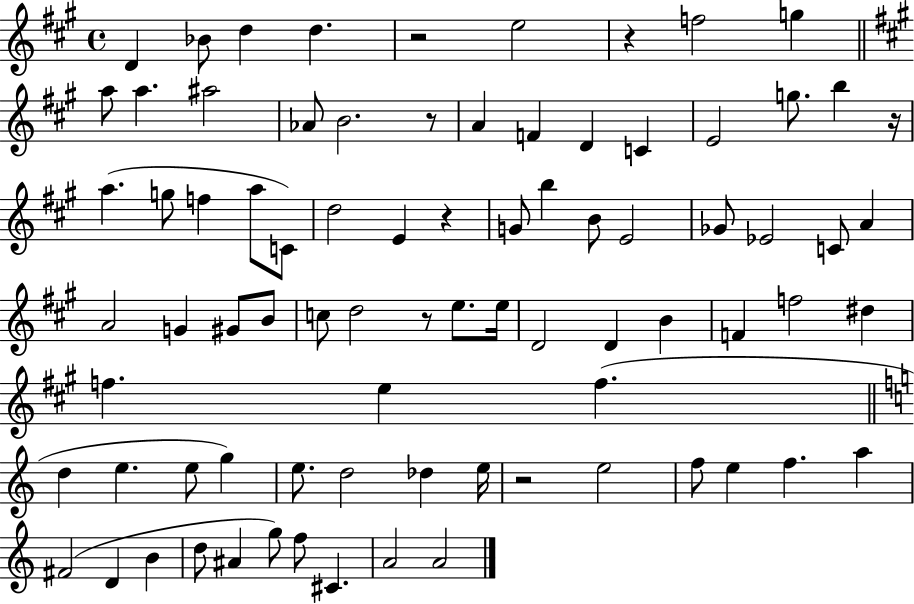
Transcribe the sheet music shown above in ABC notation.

X:1
T:
M:C
L:1/8
K:A
D2 _B d2 d3 | z4 e4 | z2 =f4 =g2 ||
K:A
a a3 ^a4 | _A B6 z | A2 =F2 D2 =C2 | E4 =g3/2 b2 z/2 |
(a3 =g =f2 a =C) | d4 E2 z2 | =G b2 B E4 | _G _E4 =C A2 |
A4 =G2 ^G B | =c d4 z e3/2 e/2 | D4 D2 B2 | =F2 =f4 ^d2 |
=f3 e2 (=f3 ||
K:C
d2 e3 e g2) | e3/2 d4 _d2 e/2 | z4 e4 | f e2 f3 a2 |
(^F4 D2 B2 | d ^A2 g) f ^C3 | A4 A4 |]